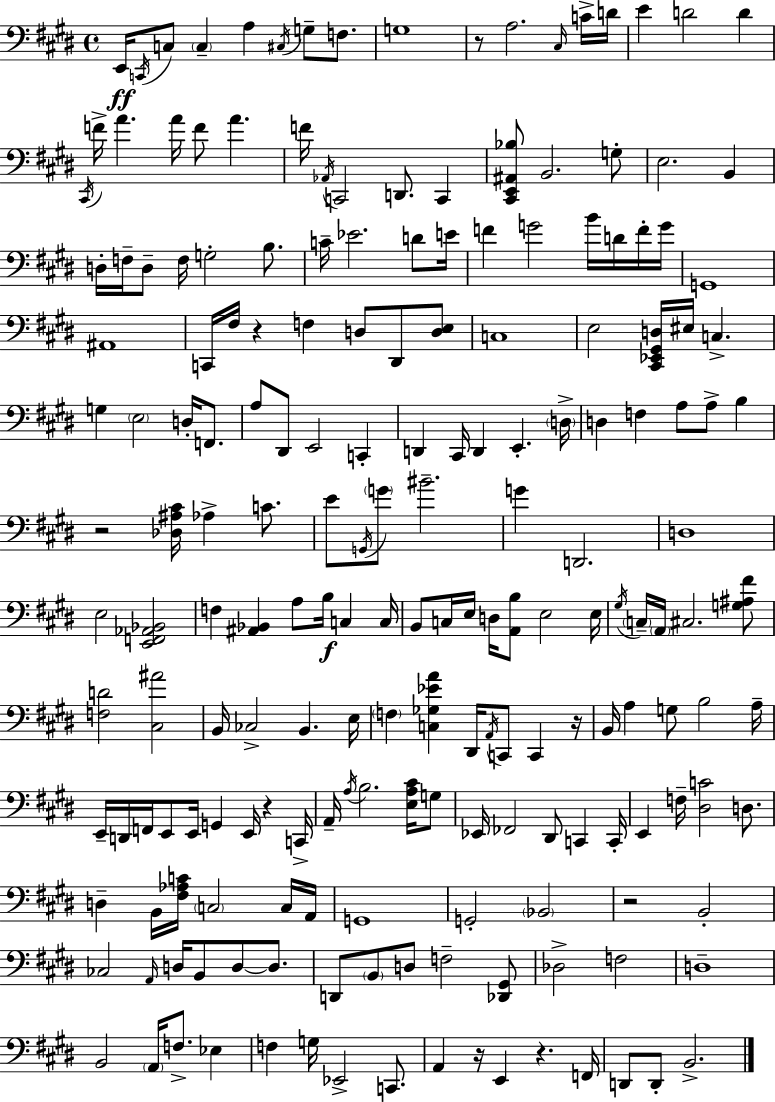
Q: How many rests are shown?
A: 8